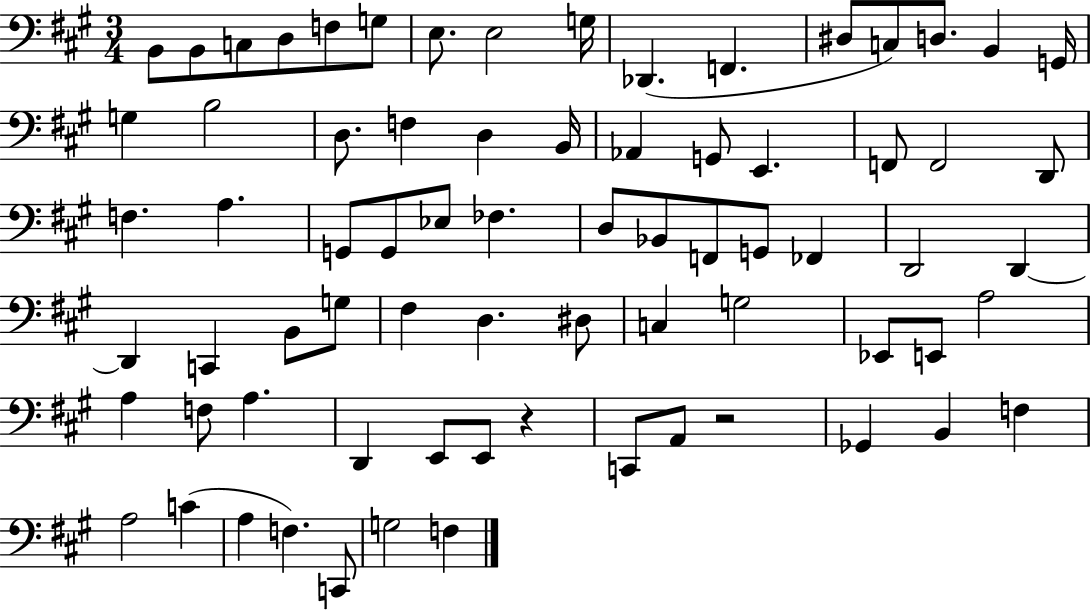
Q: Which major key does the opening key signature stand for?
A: A major